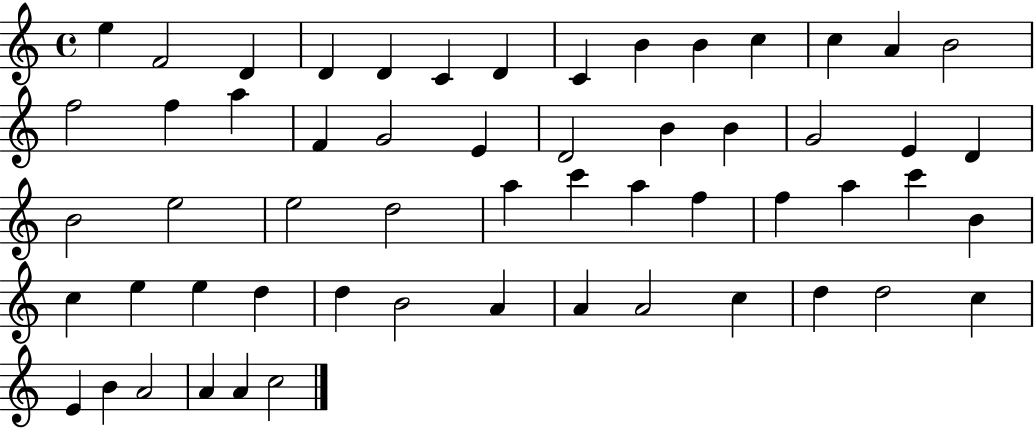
E5/q F4/h D4/q D4/q D4/q C4/q D4/q C4/q B4/q B4/q C5/q C5/q A4/q B4/h F5/h F5/q A5/q F4/q G4/h E4/q D4/h B4/q B4/q G4/h E4/q D4/q B4/h E5/h E5/h D5/h A5/q C6/q A5/q F5/q F5/q A5/q C6/q B4/q C5/q E5/q E5/q D5/q D5/q B4/h A4/q A4/q A4/h C5/q D5/q D5/h C5/q E4/q B4/q A4/h A4/q A4/q C5/h